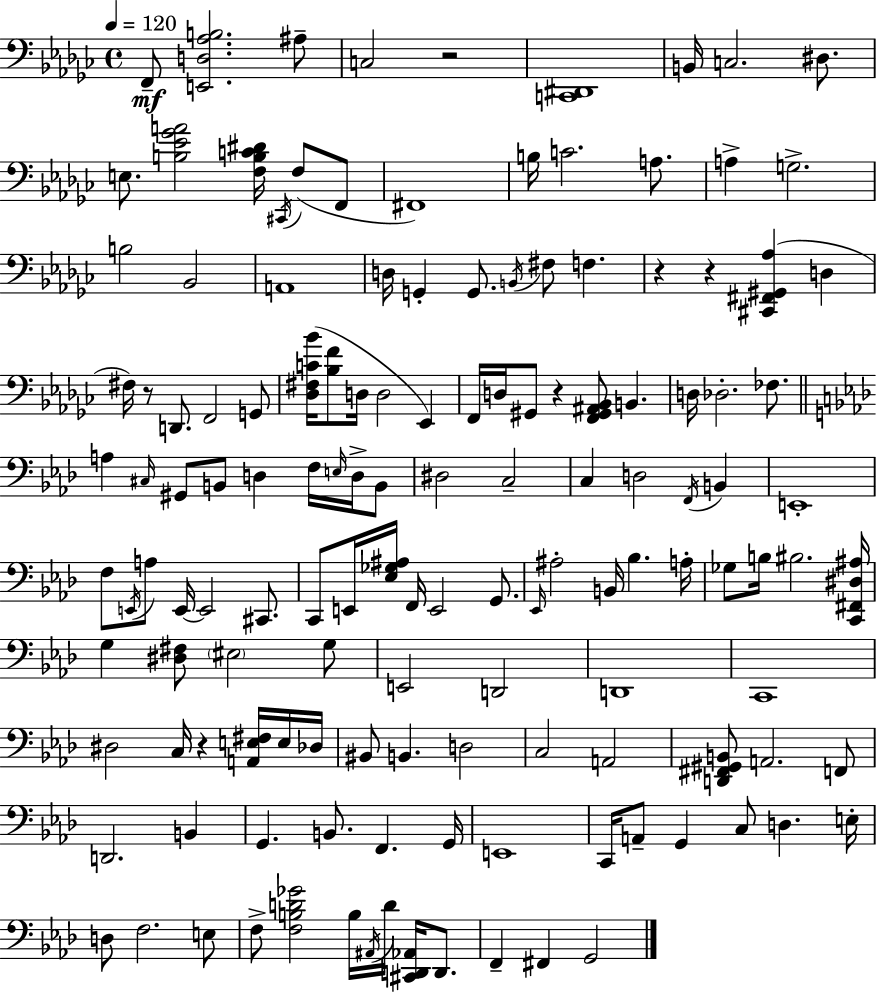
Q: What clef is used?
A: bass